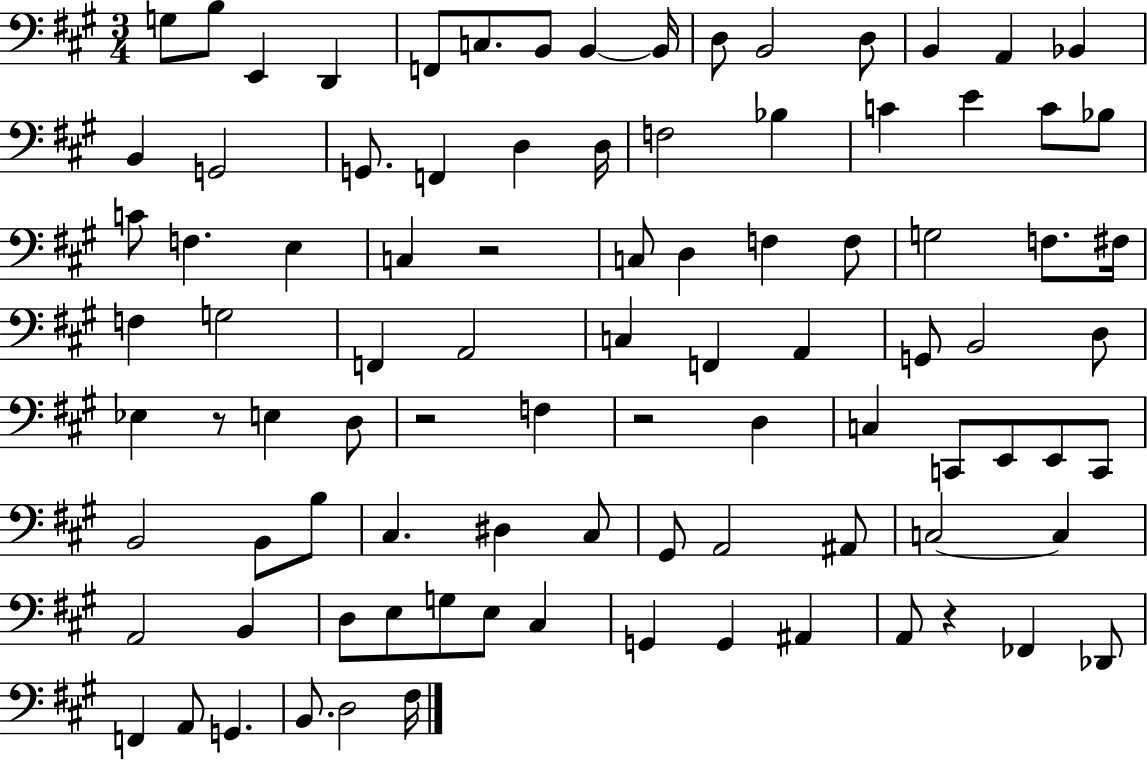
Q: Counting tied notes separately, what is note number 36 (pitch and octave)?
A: G3